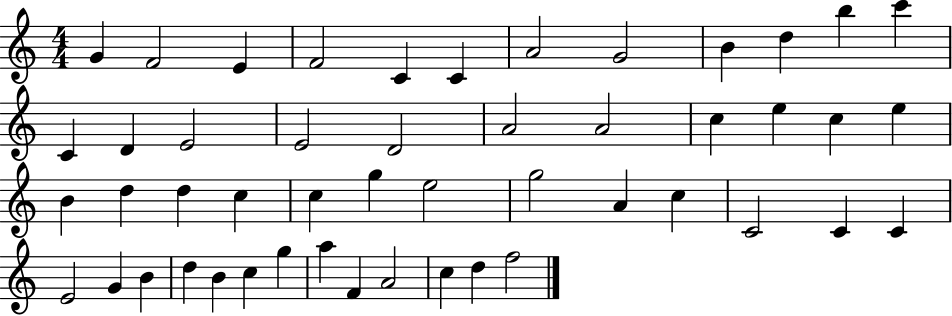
G4/q F4/h E4/q F4/h C4/q C4/q A4/h G4/h B4/q D5/q B5/q C6/q C4/q D4/q E4/h E4/h D4/h A4/h A4/h C5/q E5/q C5/q E5/q B4/q D5/q D5/q C5/q C5/q G5/q E5/h G5/h A4/q C5/q C4/h C4/q C4/q E4/h G4/q B4/q D5/q B4/q C5/q G5/q A5/q F4/q A4/h C5/q D5/q F5/h